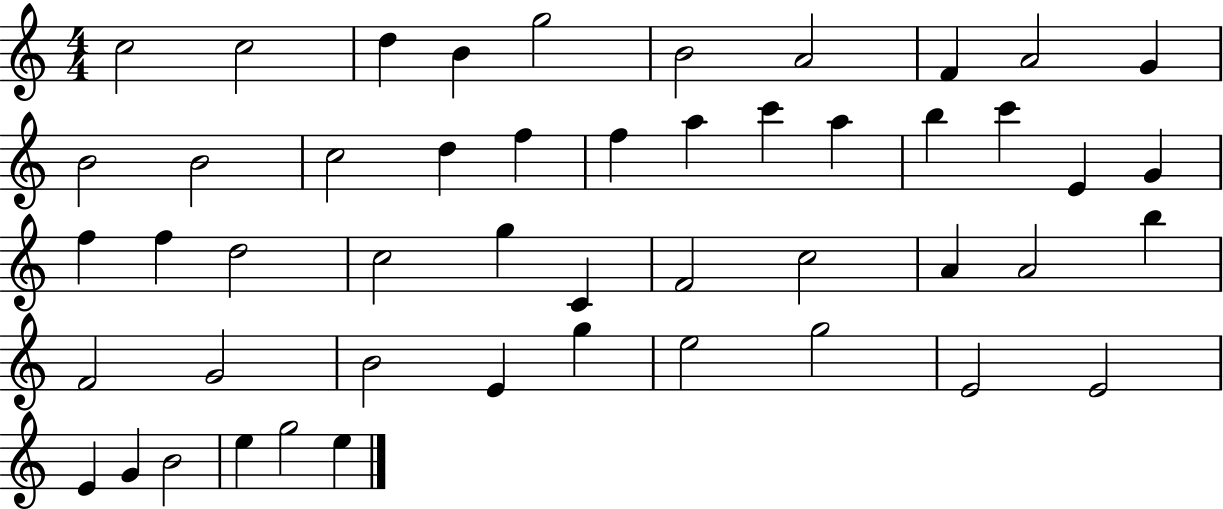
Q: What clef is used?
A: treble